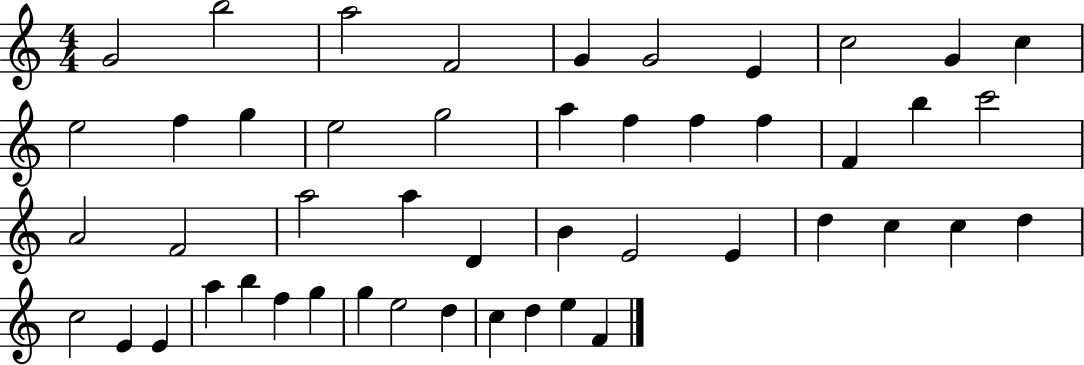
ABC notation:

X:1
T:
M:4/4
L:1/8
K:C
G4 b4 | a4 F4 | G2 G4 E2 | c4 G2 c2 |
e4 f2 g2 | e4 g4 | a2 f2 f2 f2 | F2 b2 c'4 |
A4 F4 | a4 a2 D2 | B2 E4 E2 | d2 c2 c2 d2 |
c4 E2 E2 | a2 b2 f2 g2 | g2 e4 d2 | c2 d2 e2 F2 |]